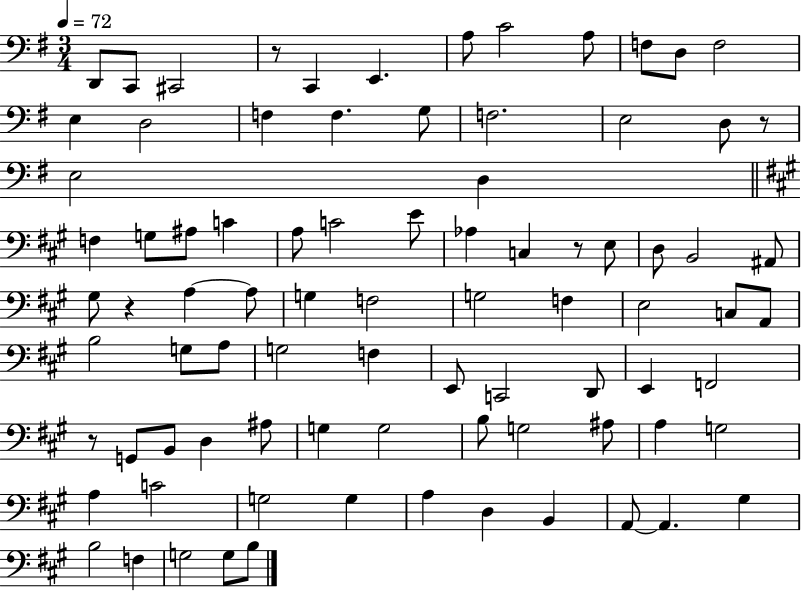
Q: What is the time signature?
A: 3/4